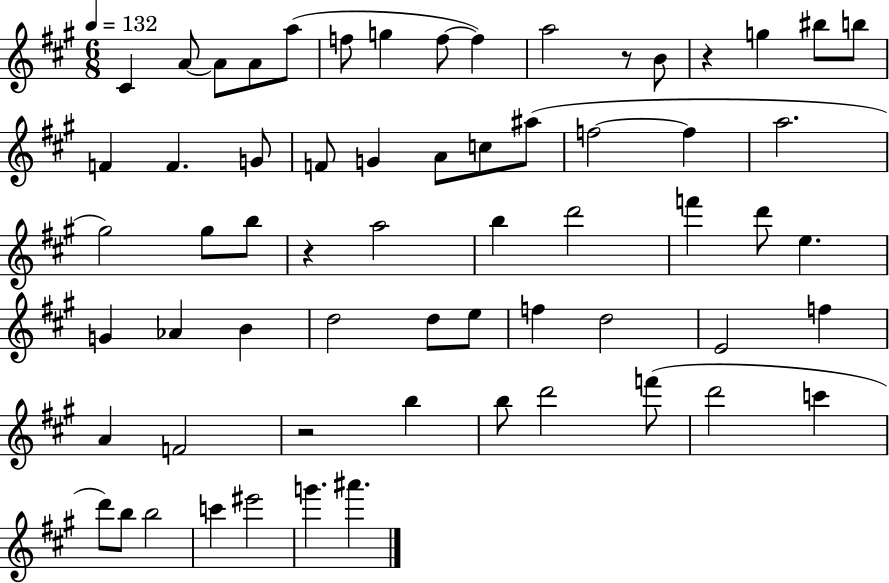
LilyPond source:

{
  \clef treble
  \numericTimeSignature
  \time 6/8
  \key a \major
  \tempo 4 = 132
  cis'4 a'8~ a'8 a'8 a''8( | f''8 g''4 f''8~ f''4) | a''2 r8 b'8 | r4 g''4 bis''8 b''8 | \break f'4 f'4. g'8 | f'8 g'4 a'8 c''8 ais''8( | f''2~ f''4 | a''2. | \break gis''2) gis''8 b''8 | r4 a''2 | b''4 d'''2 | f'''4 d'''8 e''4. | \break g'4 aes'4 b'4 | d''2 d''8 e''8 | f''4 d''2 | e'2 f''4 | \break a'4 f'2 | r2 b''4 | b''8 d'''2 f'''8( | d'''2 c'''4 | \break d'''8) b''8 b''2 | c'''4 eis'''2 | g'''4. ais'''4. | \bar "|."
}